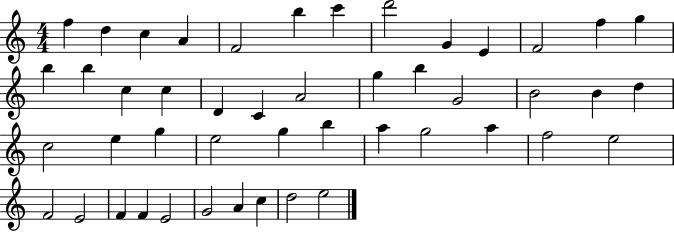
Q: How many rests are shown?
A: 0